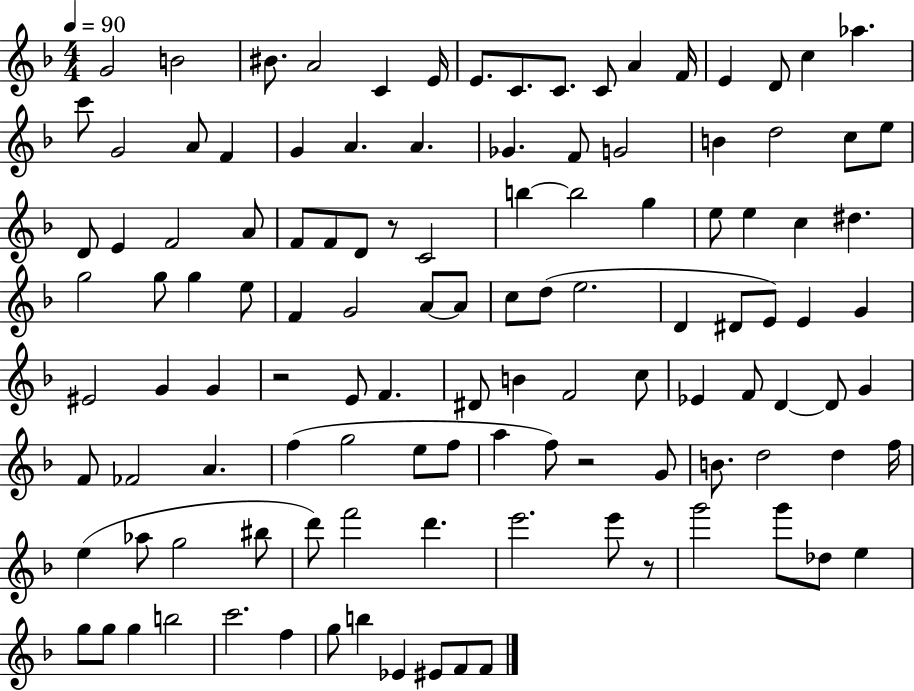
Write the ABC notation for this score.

X:1
T:
M:4/4
L:1/8
Q:1/4=90
K:F
G4 =B4 | ^B3/2 A4 C2 E/2 | E3/2 C3/2 C3/2 C A2 F/2 | E2 D c2 _a3 |
c' G4 A F2 | G2 A3 A3 | _G3 F =G4 | =B2 d4 c e |
D E2 F4 A | F F D z C4 | =b2- =b4 g2 | e e2 c2 ^d3 |
g4 g g2 e | F2 G4 A- A | c (d e6 | D2 ^D E) E2 G2 |
^E4 G2 G2 | z4 E F3 | ^D =B2 F4 c | _E2 F D2- D G2 |
F _F4 A3 | (f2 g4 e f | a2 f) z4 G | =B3/2 d4 d2 f/2 |
(e2 _a g4 ^b | d') f'4 d'3 | e'6 e' z | g'4 g' _d e2 |
g g g2 =b4 | c'6 f2 | g =b2 _E2 ^E F F |]